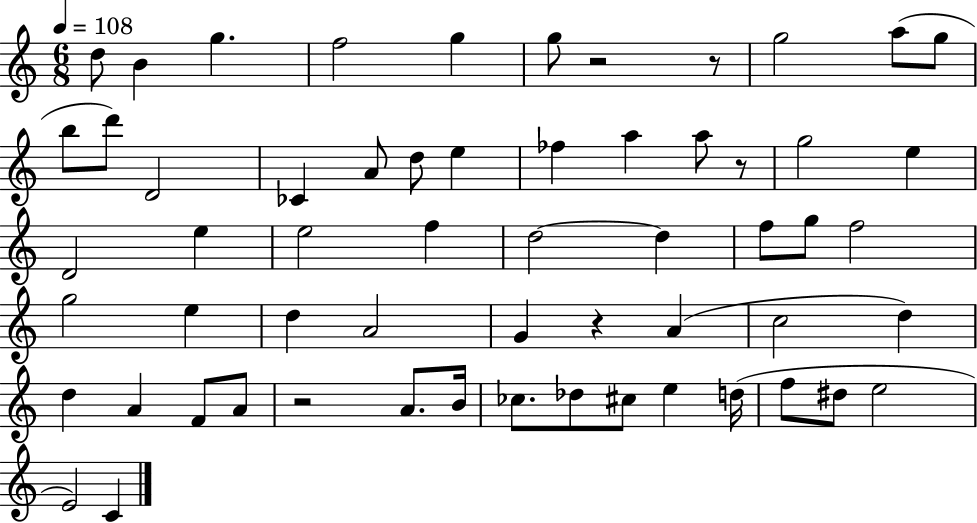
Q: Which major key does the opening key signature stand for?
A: C major